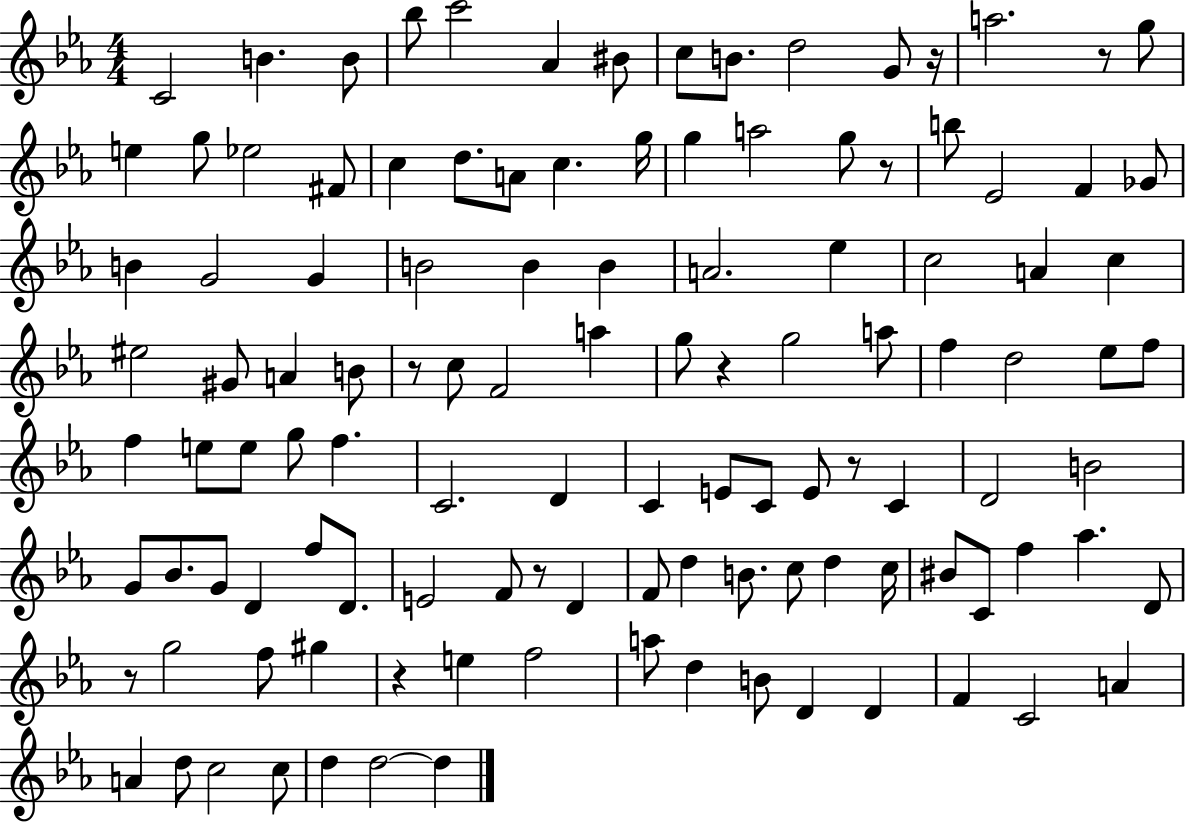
{
  \clef treble
  \numericTimeSignature
  \time 4/4
  \key ees \major
  c'2 b'4. b'8 | bes''8 c'''2 aes'4 bis'8 | c''8 b'8. d''2 g'8 r16 | a''2. r8 g''8 | \break e''4 g''8 ees''2 fis'8 | c''4 d''8. a'8 c''4. g''16 | g''4 a''2 g''8 r8 | b''8 ees'2 f'4 ges'8 | \break b'4 g'2 g'4 | b'2 b'4 b'4 | a'2. ees''4 | c''2 a'4 c''4 | \break eis''2 gis'8 a'4 b'8 | r8 c''8 f'2 a''4 | g''8 r4 g''2 a''8 | f''4 d''2 ees''8 f''8 | \break f''4 e''8 e''8 g''8 f''4. | c'2. d'4 | c'4 e'8 c'8 e'8 r8 c'4 | d'2 b'2 | \break g'8 bes'8. g'8 d'4 f''8 d'8. | e'2 f'8 r8 d'4 | f'8 d''4 b'8. c''8 d''4 c''16 | bis'8 c'8 f''4 aes''4. d'8 | \break r8 g''2 f''8 gis''4 | r4 e''4 f''2 | a''8 d''4 b'8 d'4 d'4 | f'4 c'2 a'4 | \break a'4 d''8 c''2 c''8 | d''4 d''2~ d''4 | \bar "|."
}